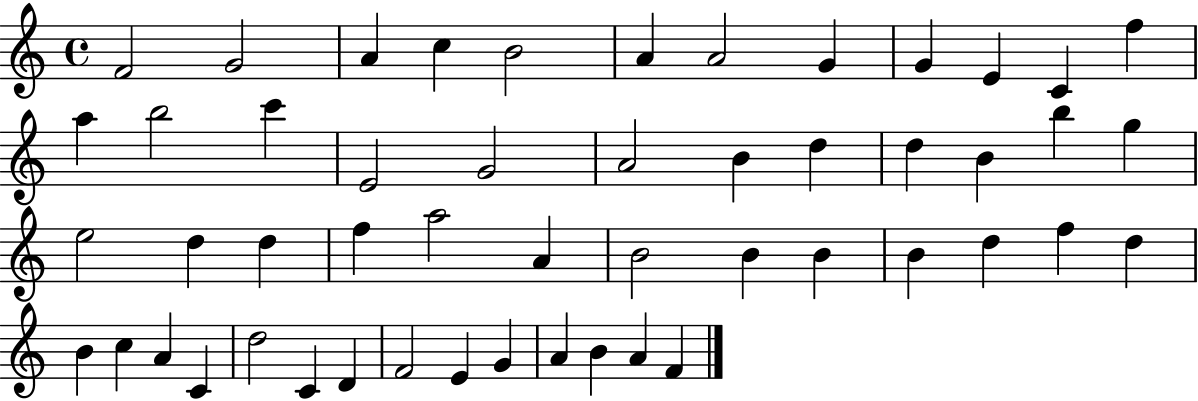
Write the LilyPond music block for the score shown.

{
  \clef treble
  \time 4/4
  \defaultTimeSignature
  \key c \major
  f'2 g'2 | a'4 c''4 b'2 | a'4 a'2 g'4 | g'4 e'4 c'4 f''4 | \break a''4 b''2 c'''4 | e'2 g'2 | a'2 b'4 d''4 | d''4 b'4 b''4 g''4 | \break e''2 d''4 d''4 | f''4 a''2 a'4 | b'2 b'4 b'4 | b'4 d''4 f''4 d''4 | \break b'4 c''4 a'4 c'4 | d''2 c'4 d'4 | f'2 e'4 g'4 | a'4 b'4 a'4 f'4 | \break \bar "|."
}